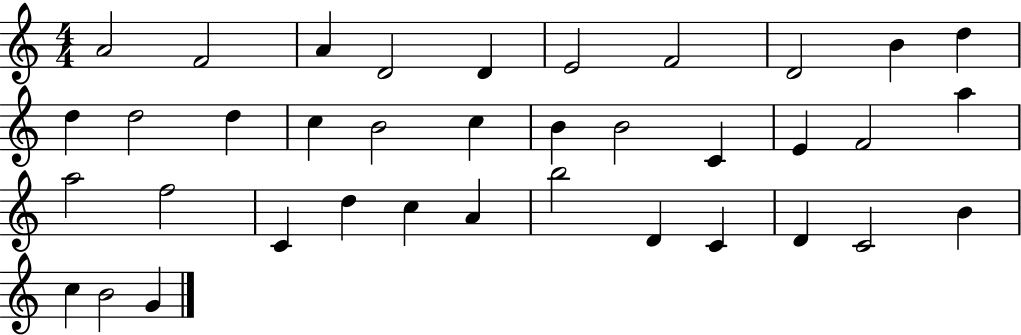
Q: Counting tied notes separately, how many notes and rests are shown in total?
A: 37